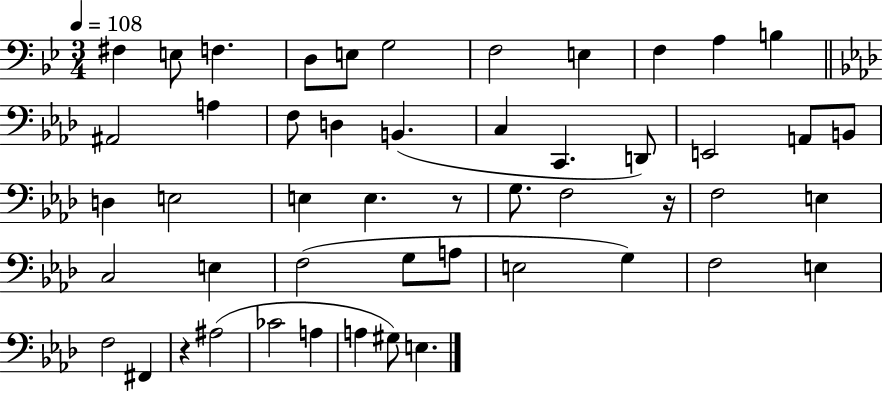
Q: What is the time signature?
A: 3/4